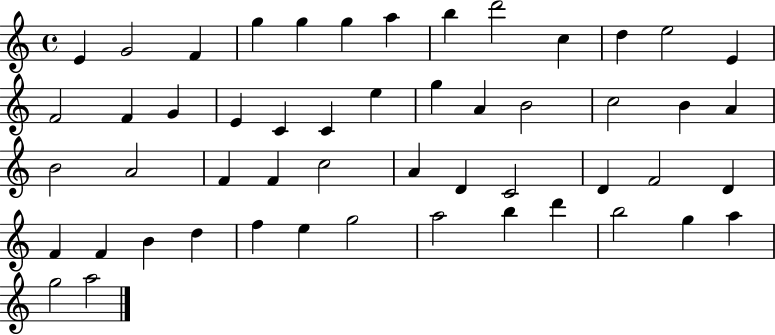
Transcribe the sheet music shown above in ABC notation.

X:1
T:
M:C
L:1/8
K:C
E2 G4 F2 | g2 g2 g2 a2 | b2 d'4 c2 | d2 e4 E2 |
F4 F2 G2 | E2 C2 C2 e2 | g2 A2 B4 | c4 B2 A2 |
B4 A4 | F2 F2 c4 | A2 D2 C4 | D2 F4 D2 |
F2 F2 B2 d2 | f2 e2 g4 | a4 b2 d'2 | b4 g2 a2 |
g4 a4 |]